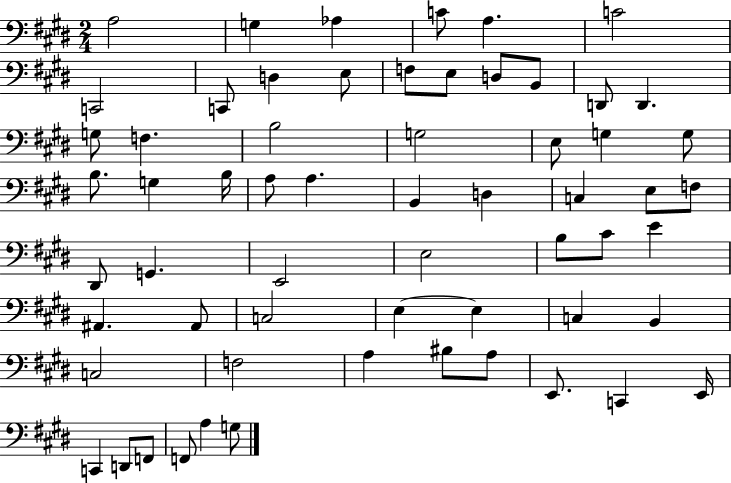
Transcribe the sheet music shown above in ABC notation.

X:1
T:
M:2/4
L:1/8
K:E clef=bass
A,4 | =G,2 _A,2 | =C A,3 | =C4 |
=C,,4 | =C,, =D,2 E, | =F, E, =D, B,, | =D,, =D,,3 |
=G, =F,3 | B,4 | =G,4 | E, =G,2 =G, |
B,3/2 =G,2 B,/2 | A, A,3 | B,,2 =D,2 | =C,2 E, =F, |
D,, =G,,3 | E,,4 | E,4 | B, C E2 |
^A,,3 ^A,, | =C,4 | E,2- E,2 | =C,2 B,,2 |
=C,4 | =F,4 | A,2 ^B, A, | E,,3/2 =C,,2 E,,/2 |
=C,,2 =D,, =F,, | =F,, A,2 =G, |]